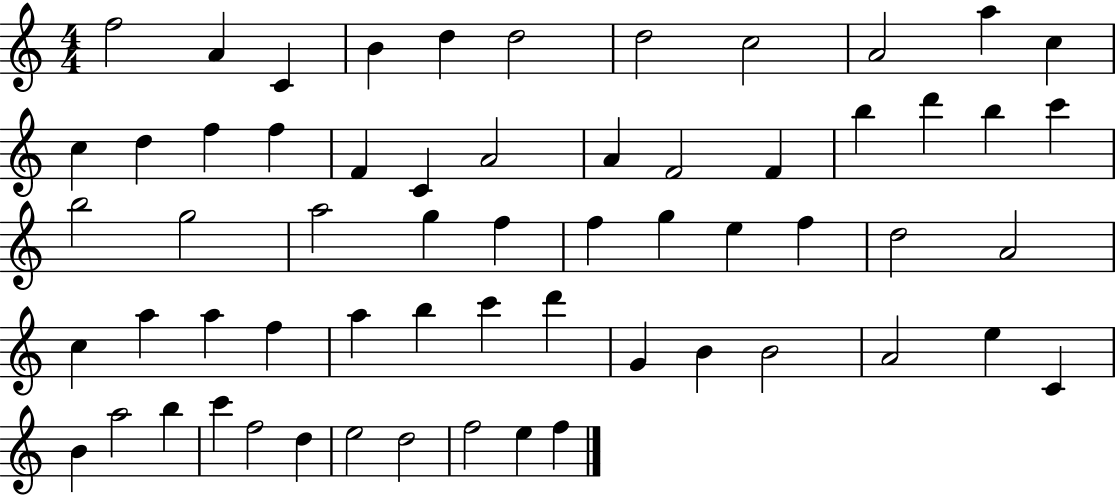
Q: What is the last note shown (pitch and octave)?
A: F5